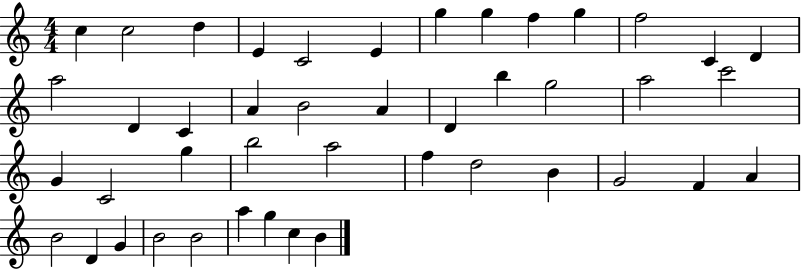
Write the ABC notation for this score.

X:1
T:
M:4/4
L:1/8
K:C
c2 c4 d2 | E2 C4 E2 | g2 g2 f2 g2 | f4 C2 D2 |
a4 D2 C2 | A2 B4 A2 | D2 b2 g4 | a4 c'4 |
G2 C4 g2 | b4 a4 | f2 d4 B2 | G4 F2 A2 |
B4 D2 G2 | B4 B4 | a2 g2 c2 B2 |]